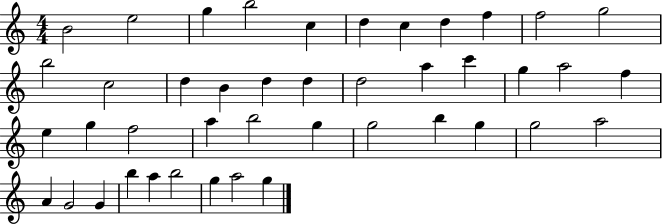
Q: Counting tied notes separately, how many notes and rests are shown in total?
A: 43